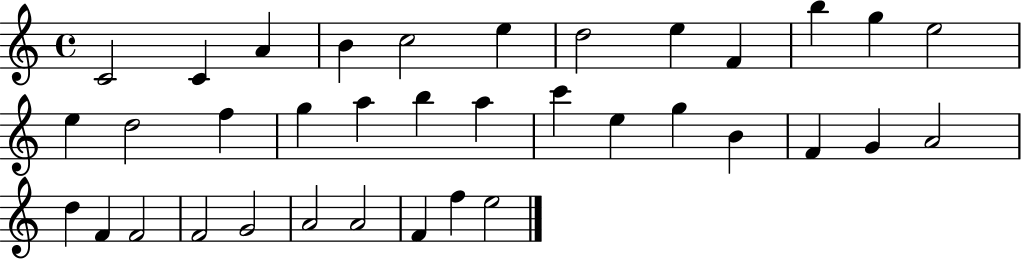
{
  \clef treble
  \time 4/4
  \defaultTimeSignature
  \key c \major
  c'2 c'4 a'4 | b'4 c''2 e''4 | d''2 e''4 f'4 | b''4 g''4 e''2 | \break e''4 d''2 f''4 | g''4 a''4 b''4 a''4 | c'''4 e''4 g''4 b'4 | f'4 g'4 a'2 | \break d''4 f'4 f'2 | f'2 g'2 | a'2 a'2 | f'4 f''4 e''2 | \break \bar "|."
}